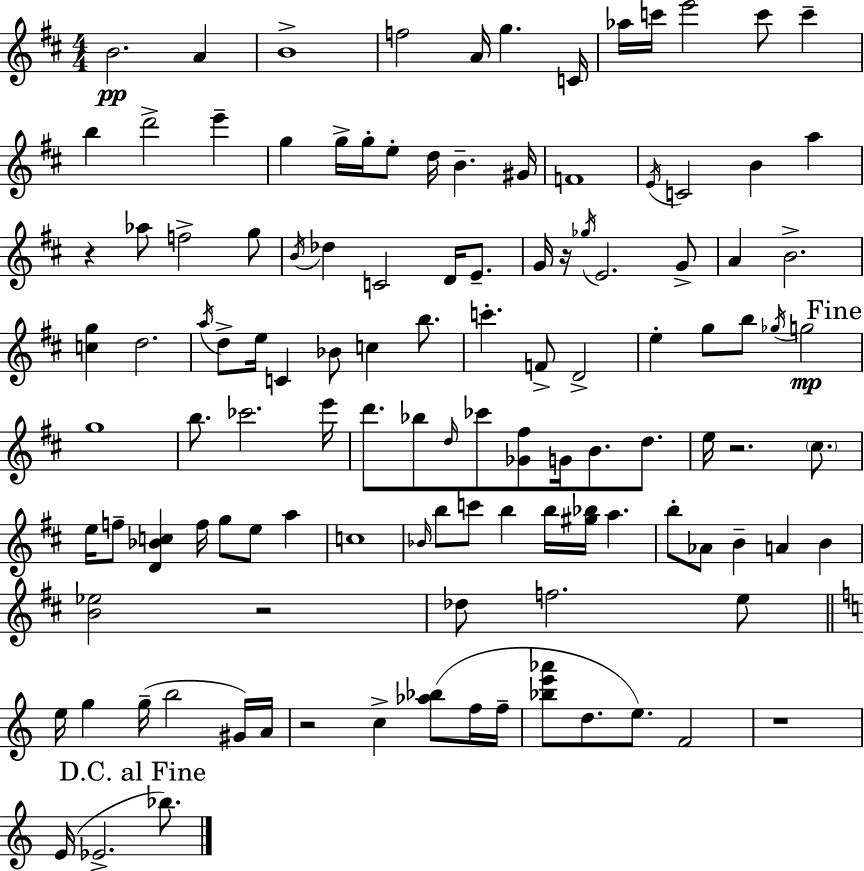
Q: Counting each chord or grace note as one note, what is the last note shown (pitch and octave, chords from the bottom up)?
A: Bb5